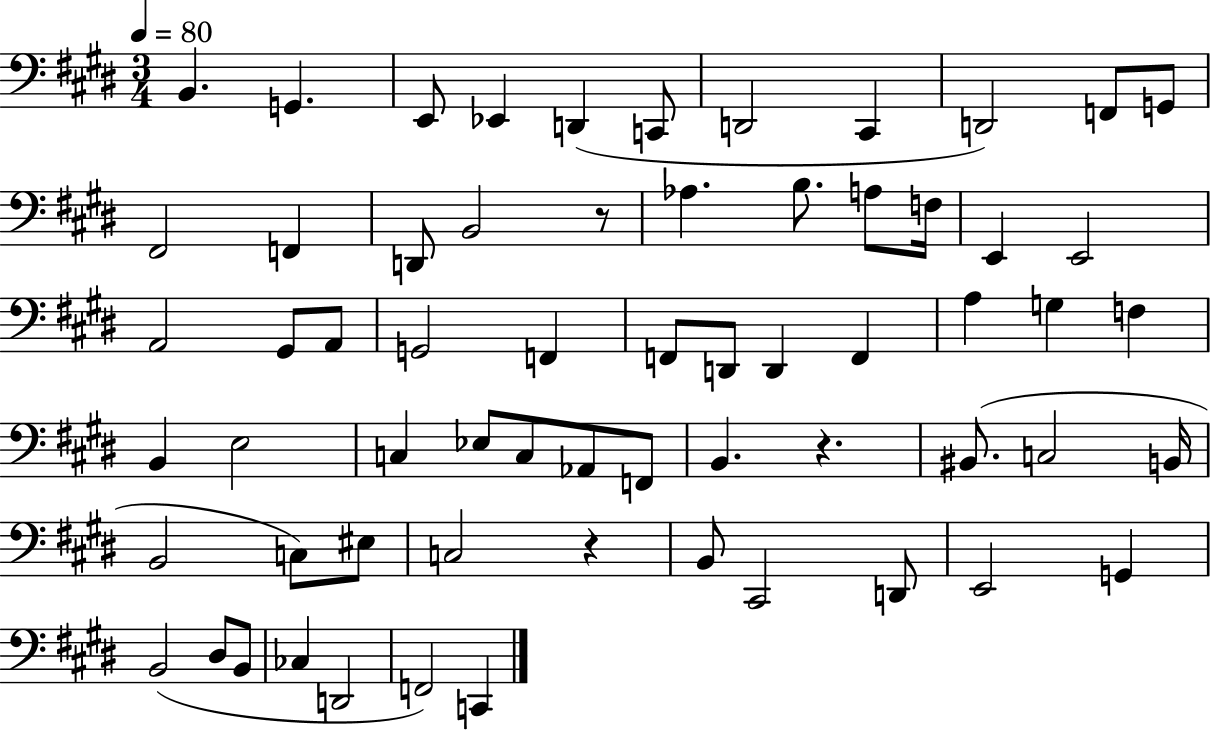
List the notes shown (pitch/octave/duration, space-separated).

B2/q. G2/q. E2/e Eb2/q D2/q C2/e D2/h C#2/q D2/h F2/e G2/e F#2/h F2/q D2/e B2/h R/e Ab3/q. B3/e. A3/e F3/s E2/q E2/h A2/h G#2/e A2/e G2/h F2/q F2/e D2/e D2/q F2/q A3/q G3/q F3/q B2/q E3/h C3/q Eb3/e C3/e Ab2/e F2/e B2/q. R/q. B#2/e. C3/h B2/s B2/h C3/e E#3/e C3/h R/q B2/e C#2/h D2/e E2/h G2/q B2/h D#3/e B2/e Cb3/q D2/h F2/h C2/q